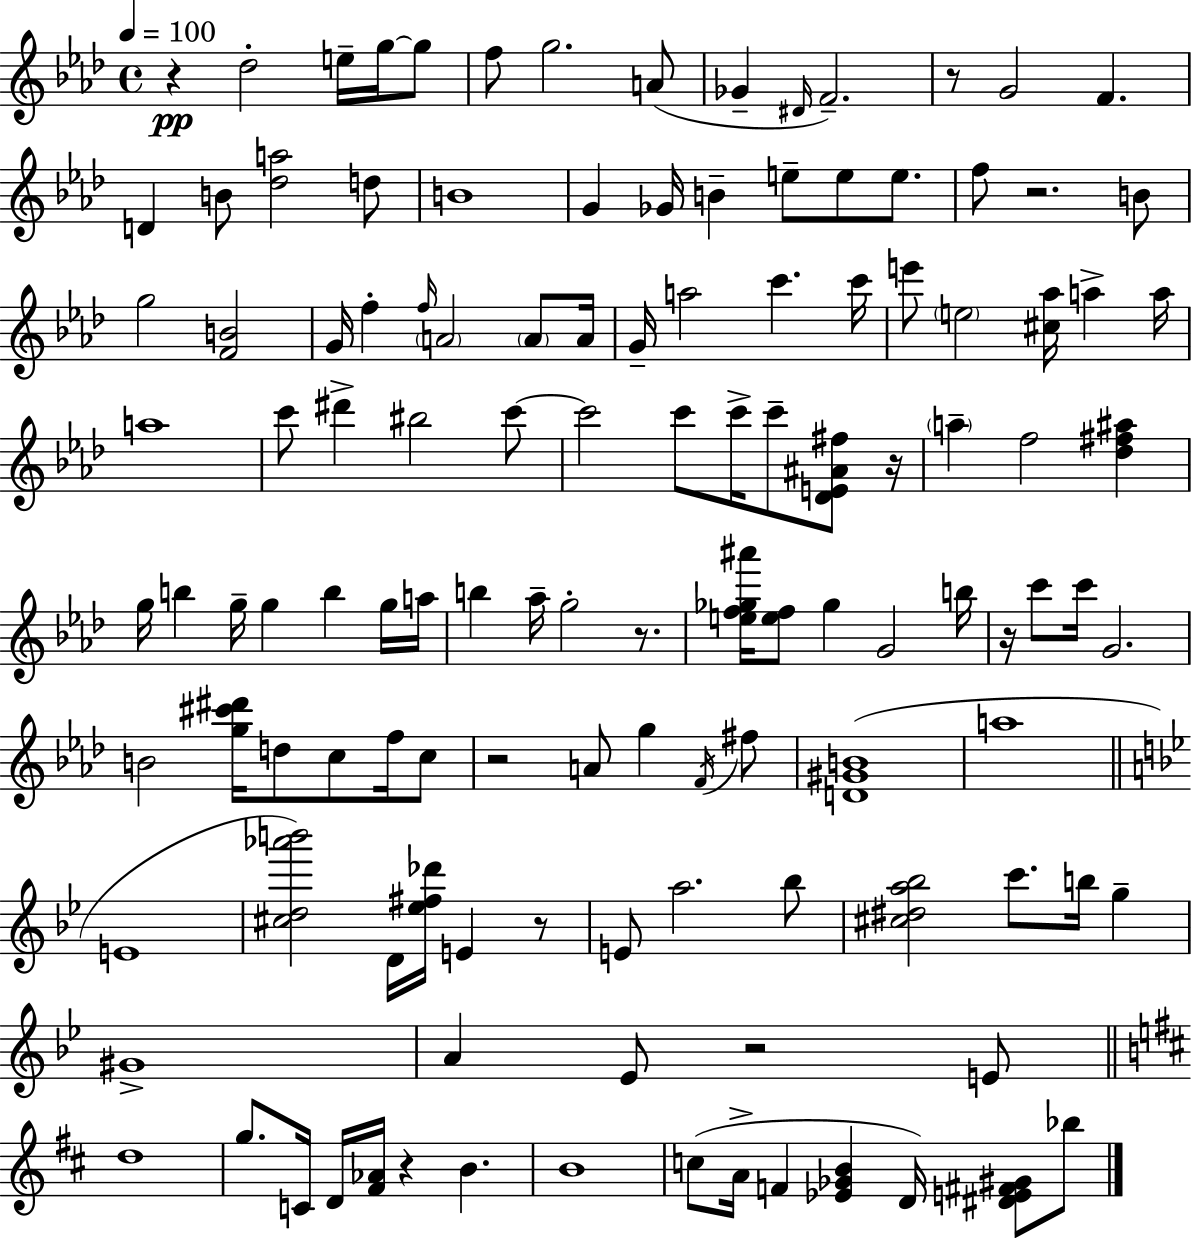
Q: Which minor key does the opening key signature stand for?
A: F minor